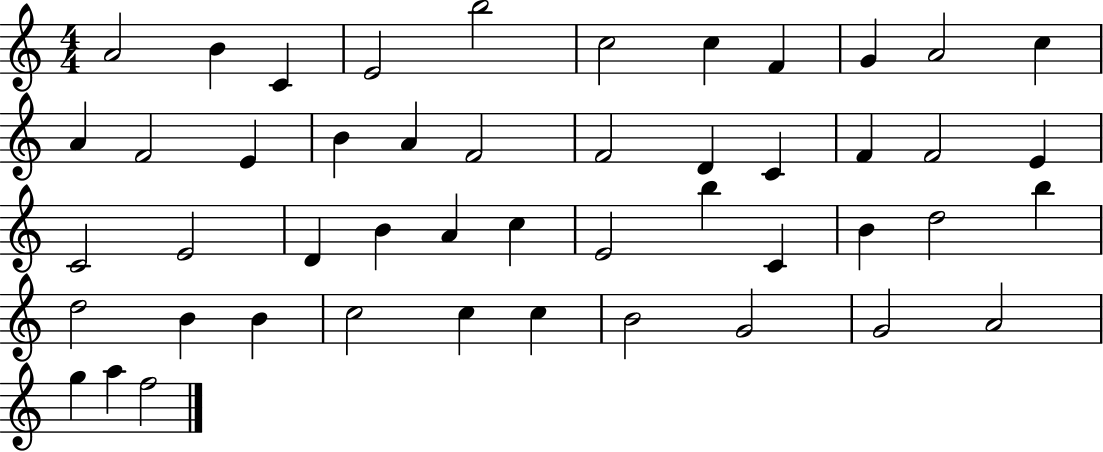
A4/h B4/q C4/q E4/h B5/h C5/h C5/q F4/q G4/q A4/h C5/q A4/q F4/h E4/q B4/q A4/q F4/h F4/h D4/q C4/q F4/q F4/h E4/q C4/h E4/h D4/q B4/q A4/q C5/q E4/h B5/q C4/q B4/q D5/h B5/q D5/h B4/q B4/q C5/h C5/q C5/q B4/h G4/h G4/h A4/h G5/q A5/q F5/h